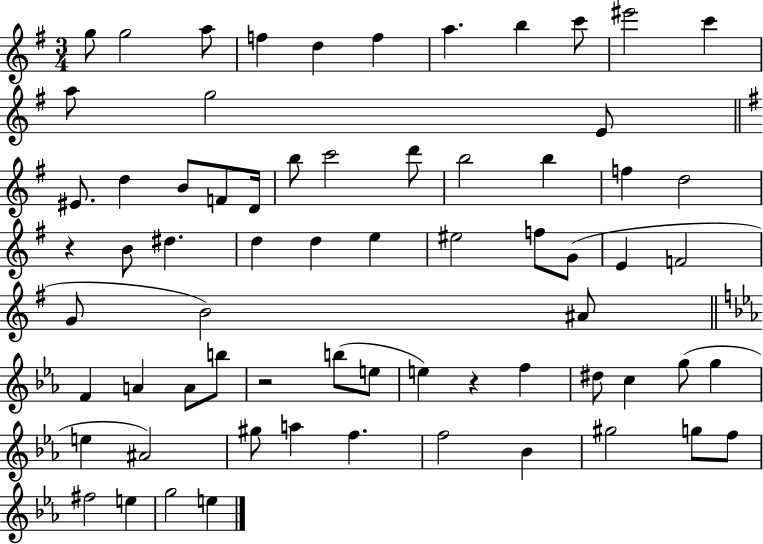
G5/e G5/h A5/e F5/q D5/q F5/q A5/q. B5/q C6/e E#6/h C6/q A5/e G5/h E4/e E#4/e. D5/q B4/e F4/e D4/s B5/e C6/h D6/e B5/h B5/q F5/q D5/h R/q B4/e D#5/q. D5/q D5/q E5/q E#5/h F5/e G4/e E4/q F4/h G4/e B4/h A#4/e F4/q A4/q A4/e B5/e R/h B5/e E5/e E5/q R/q F5/q D#5/e C5/q G5/e G5/q E5/q A#4/h G#5/e A5/q F5/q. F5/h Bb4/q G#5/h G5/e F5/e F#5/h E5/q G5/h E5/q